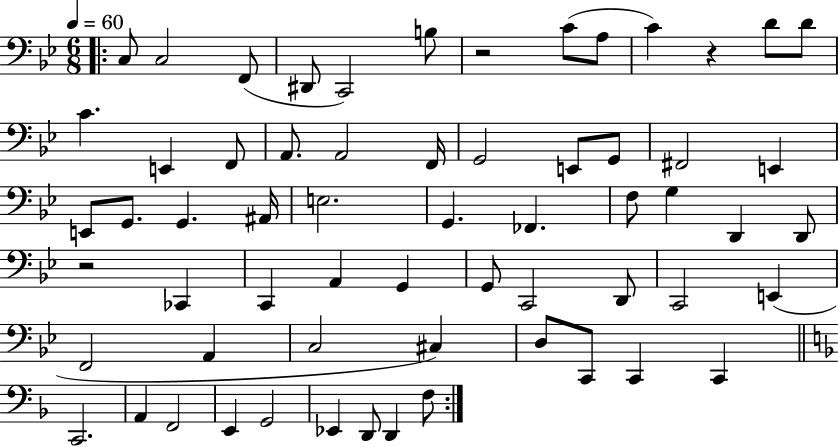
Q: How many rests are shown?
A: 3